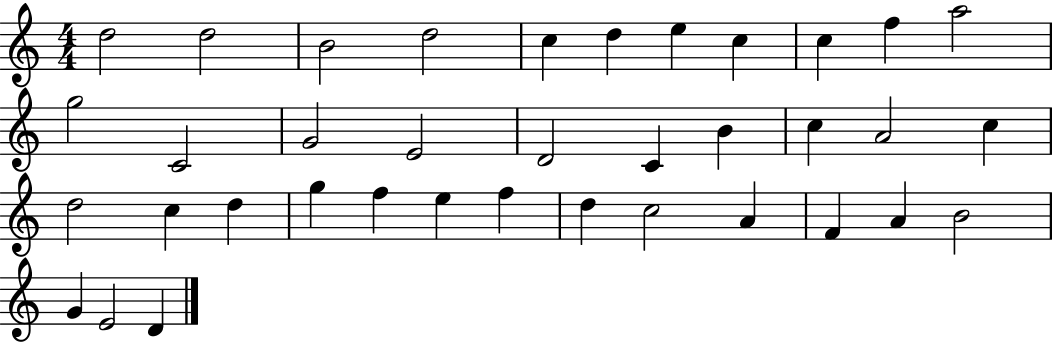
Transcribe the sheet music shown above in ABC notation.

X:1
T:
M:4/4
L:1/8
K:C
d4 d4 | B4 d4 | c2 d2 e2 c2 | c2 f2 a4 |
g4 C4 | G4 E4 | D4 C2 B2 | c2 A4 c2 |
d4 c2 d2 | g2 f2 e2 f2 | d2 c4 A2 | F2 A2 B4 |
G2 E4 D2 |]